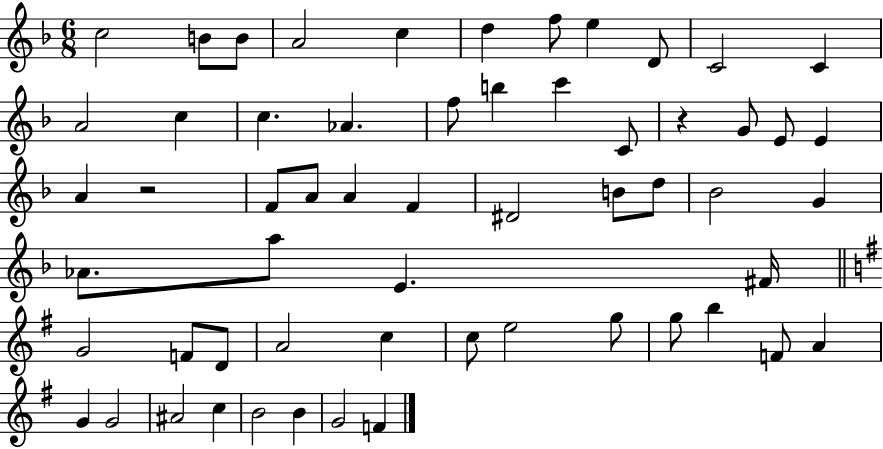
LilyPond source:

{
  \clef treble
  \numericTimeSignature
  \time 6/8
  \key f \major
  c''2 b'8 b'8 | a'2 c''4 | d''4 f''8 e''4 d'8 | c'2 c'4 | \break a'2 c''4 | c''4. aes'4. | f''8 b''4 c'''4 c'8 | r4 g'8 e'8 e'4 | \break a'4 r2 | f'8 a'8 a'4 f'4 | dis'2 b'8 d''8 | bes'2 g'4 | \break aes'8. a''8 e'4. fis'16 | \bar "||" \break \key g \major g'2 f'8 d'8 | a'2 c''4 | c''8 e''2 g''8 | g''8 b''4 f'8 a'4 | \break g'4 g'2 | ais'2 c''4 | b'2 b'4 | g'2 f'4 | \break \bar "|."
}